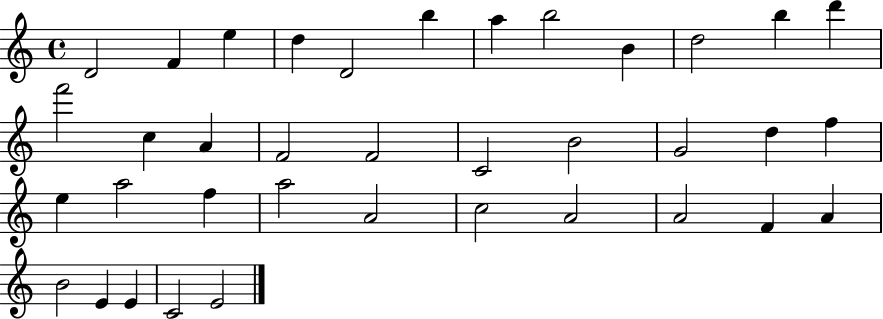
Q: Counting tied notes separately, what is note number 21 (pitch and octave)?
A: D5